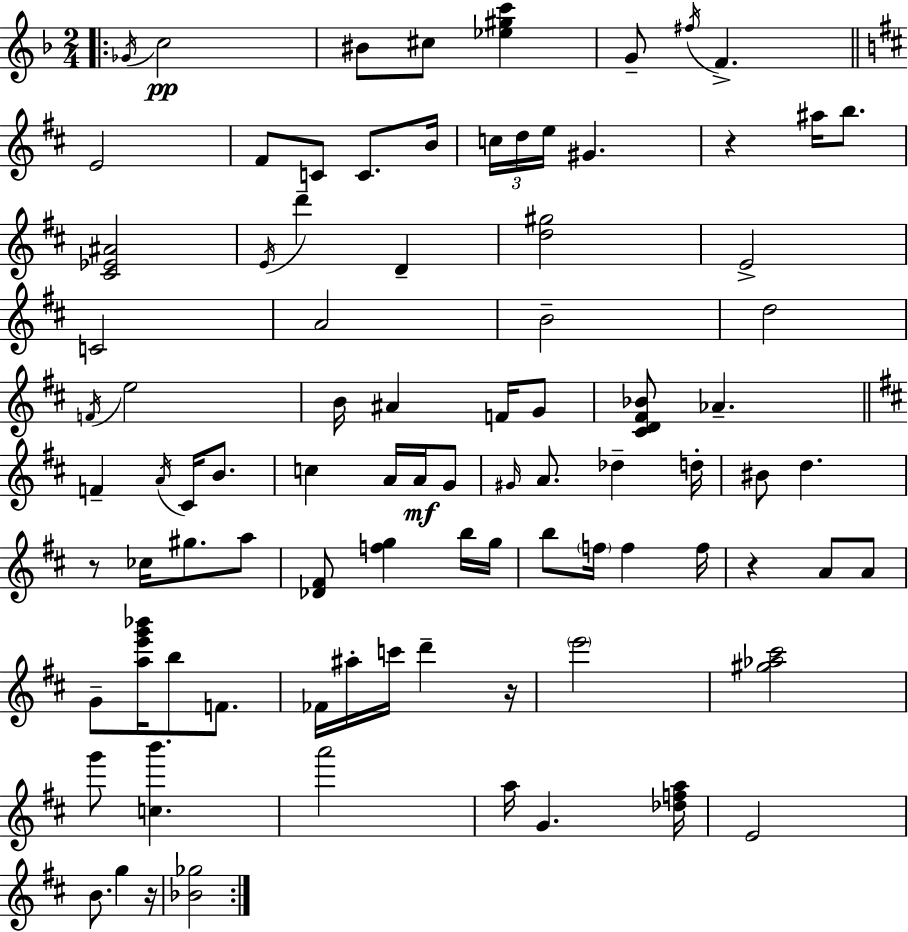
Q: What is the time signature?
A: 2/4